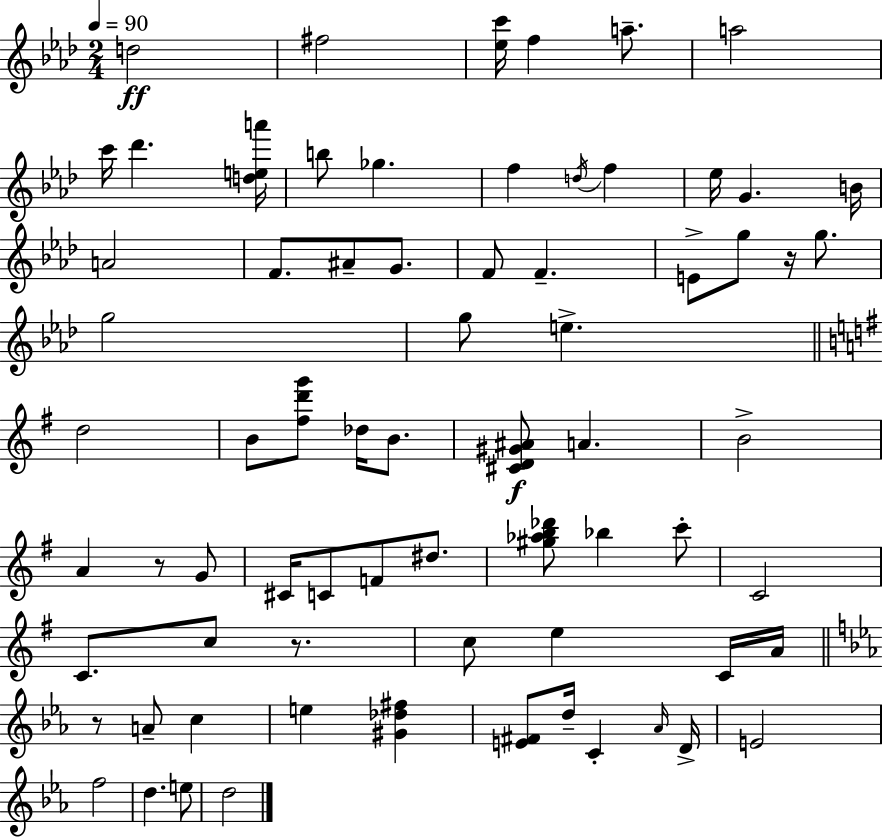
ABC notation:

X:1
T:
M:2/4
L:1/8
Q:1/4=90
K:Fm
!ff!=d4 | ^f4 | [ec']/2 f2 !tenuto!=a3/2 | =a4 |
c'/2 d'3 [=d=e=a']/2 | =b _g3 | f2 {/=d/2} f2 | e/2 G3 =B/2 |
=A4 | F3/2 !tenuto!^A G3/2 | F !tenuto!F3 | !accent!=E g z/2 g3/2 |
g4 | g !accent!=e3 ||
K:G
d4 | B [fd'g'] _d/2 B3/2 | !f![^CD^G^A] =A3 | !accent!B4 |
A2 z G | ^C/2 =C =F ^d3/2 | [^g_ab_d'] _b2 .c' | C4 |
C3/2 c z3/2 | c e2 C/2 A/2 ||
K:Eb
z !tenuto!=A c2 | =e2 [^G_d^f]2 | [=E^F] !tenuto!d/2 .C2 {A/2} !accent!D/2 | =E4 |
f4 | d3 =e | d4 |]